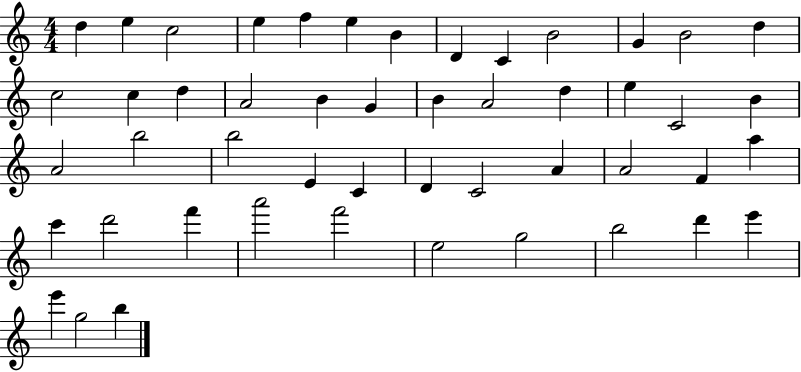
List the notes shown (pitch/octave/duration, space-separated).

D5/q E5/q C5/h E5/q F5/q E5/q B4/q D4/q C4/q B4/h G4/q B4/h D5/q C5/h C5/q D5/q A4/h B4/q G4/q B4/q A4/h D5/q E5/q C4/h B4/q A4/h B5/h B5/h E4/q C4/q D4/q C4/h A4/q A4/h F4/q A5/q C6/q D6/h F6/q A6/h F6/h E5/h G5/h B5/h D6/q E6/q E6/q G5/h B5/q